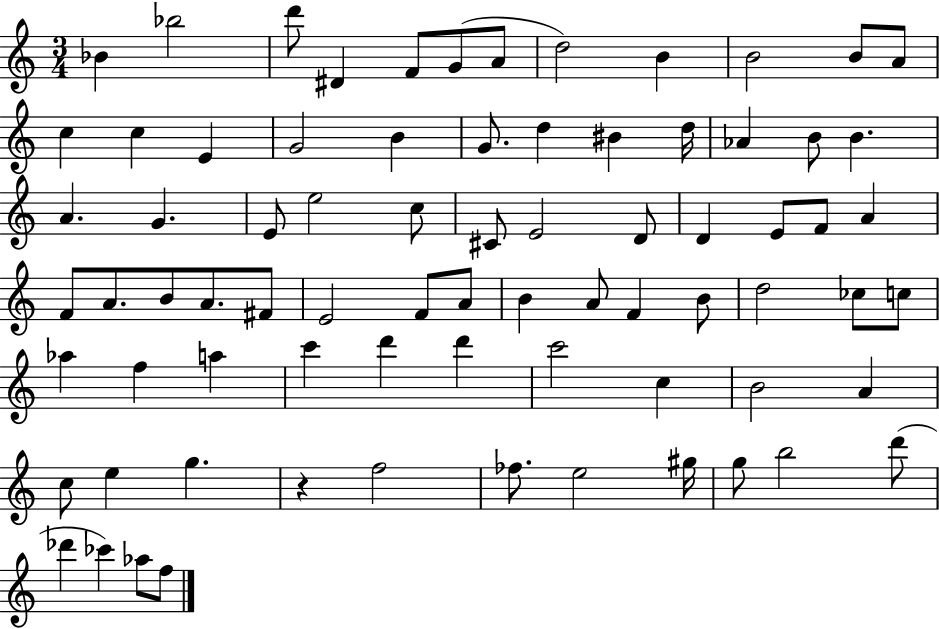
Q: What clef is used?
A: treble